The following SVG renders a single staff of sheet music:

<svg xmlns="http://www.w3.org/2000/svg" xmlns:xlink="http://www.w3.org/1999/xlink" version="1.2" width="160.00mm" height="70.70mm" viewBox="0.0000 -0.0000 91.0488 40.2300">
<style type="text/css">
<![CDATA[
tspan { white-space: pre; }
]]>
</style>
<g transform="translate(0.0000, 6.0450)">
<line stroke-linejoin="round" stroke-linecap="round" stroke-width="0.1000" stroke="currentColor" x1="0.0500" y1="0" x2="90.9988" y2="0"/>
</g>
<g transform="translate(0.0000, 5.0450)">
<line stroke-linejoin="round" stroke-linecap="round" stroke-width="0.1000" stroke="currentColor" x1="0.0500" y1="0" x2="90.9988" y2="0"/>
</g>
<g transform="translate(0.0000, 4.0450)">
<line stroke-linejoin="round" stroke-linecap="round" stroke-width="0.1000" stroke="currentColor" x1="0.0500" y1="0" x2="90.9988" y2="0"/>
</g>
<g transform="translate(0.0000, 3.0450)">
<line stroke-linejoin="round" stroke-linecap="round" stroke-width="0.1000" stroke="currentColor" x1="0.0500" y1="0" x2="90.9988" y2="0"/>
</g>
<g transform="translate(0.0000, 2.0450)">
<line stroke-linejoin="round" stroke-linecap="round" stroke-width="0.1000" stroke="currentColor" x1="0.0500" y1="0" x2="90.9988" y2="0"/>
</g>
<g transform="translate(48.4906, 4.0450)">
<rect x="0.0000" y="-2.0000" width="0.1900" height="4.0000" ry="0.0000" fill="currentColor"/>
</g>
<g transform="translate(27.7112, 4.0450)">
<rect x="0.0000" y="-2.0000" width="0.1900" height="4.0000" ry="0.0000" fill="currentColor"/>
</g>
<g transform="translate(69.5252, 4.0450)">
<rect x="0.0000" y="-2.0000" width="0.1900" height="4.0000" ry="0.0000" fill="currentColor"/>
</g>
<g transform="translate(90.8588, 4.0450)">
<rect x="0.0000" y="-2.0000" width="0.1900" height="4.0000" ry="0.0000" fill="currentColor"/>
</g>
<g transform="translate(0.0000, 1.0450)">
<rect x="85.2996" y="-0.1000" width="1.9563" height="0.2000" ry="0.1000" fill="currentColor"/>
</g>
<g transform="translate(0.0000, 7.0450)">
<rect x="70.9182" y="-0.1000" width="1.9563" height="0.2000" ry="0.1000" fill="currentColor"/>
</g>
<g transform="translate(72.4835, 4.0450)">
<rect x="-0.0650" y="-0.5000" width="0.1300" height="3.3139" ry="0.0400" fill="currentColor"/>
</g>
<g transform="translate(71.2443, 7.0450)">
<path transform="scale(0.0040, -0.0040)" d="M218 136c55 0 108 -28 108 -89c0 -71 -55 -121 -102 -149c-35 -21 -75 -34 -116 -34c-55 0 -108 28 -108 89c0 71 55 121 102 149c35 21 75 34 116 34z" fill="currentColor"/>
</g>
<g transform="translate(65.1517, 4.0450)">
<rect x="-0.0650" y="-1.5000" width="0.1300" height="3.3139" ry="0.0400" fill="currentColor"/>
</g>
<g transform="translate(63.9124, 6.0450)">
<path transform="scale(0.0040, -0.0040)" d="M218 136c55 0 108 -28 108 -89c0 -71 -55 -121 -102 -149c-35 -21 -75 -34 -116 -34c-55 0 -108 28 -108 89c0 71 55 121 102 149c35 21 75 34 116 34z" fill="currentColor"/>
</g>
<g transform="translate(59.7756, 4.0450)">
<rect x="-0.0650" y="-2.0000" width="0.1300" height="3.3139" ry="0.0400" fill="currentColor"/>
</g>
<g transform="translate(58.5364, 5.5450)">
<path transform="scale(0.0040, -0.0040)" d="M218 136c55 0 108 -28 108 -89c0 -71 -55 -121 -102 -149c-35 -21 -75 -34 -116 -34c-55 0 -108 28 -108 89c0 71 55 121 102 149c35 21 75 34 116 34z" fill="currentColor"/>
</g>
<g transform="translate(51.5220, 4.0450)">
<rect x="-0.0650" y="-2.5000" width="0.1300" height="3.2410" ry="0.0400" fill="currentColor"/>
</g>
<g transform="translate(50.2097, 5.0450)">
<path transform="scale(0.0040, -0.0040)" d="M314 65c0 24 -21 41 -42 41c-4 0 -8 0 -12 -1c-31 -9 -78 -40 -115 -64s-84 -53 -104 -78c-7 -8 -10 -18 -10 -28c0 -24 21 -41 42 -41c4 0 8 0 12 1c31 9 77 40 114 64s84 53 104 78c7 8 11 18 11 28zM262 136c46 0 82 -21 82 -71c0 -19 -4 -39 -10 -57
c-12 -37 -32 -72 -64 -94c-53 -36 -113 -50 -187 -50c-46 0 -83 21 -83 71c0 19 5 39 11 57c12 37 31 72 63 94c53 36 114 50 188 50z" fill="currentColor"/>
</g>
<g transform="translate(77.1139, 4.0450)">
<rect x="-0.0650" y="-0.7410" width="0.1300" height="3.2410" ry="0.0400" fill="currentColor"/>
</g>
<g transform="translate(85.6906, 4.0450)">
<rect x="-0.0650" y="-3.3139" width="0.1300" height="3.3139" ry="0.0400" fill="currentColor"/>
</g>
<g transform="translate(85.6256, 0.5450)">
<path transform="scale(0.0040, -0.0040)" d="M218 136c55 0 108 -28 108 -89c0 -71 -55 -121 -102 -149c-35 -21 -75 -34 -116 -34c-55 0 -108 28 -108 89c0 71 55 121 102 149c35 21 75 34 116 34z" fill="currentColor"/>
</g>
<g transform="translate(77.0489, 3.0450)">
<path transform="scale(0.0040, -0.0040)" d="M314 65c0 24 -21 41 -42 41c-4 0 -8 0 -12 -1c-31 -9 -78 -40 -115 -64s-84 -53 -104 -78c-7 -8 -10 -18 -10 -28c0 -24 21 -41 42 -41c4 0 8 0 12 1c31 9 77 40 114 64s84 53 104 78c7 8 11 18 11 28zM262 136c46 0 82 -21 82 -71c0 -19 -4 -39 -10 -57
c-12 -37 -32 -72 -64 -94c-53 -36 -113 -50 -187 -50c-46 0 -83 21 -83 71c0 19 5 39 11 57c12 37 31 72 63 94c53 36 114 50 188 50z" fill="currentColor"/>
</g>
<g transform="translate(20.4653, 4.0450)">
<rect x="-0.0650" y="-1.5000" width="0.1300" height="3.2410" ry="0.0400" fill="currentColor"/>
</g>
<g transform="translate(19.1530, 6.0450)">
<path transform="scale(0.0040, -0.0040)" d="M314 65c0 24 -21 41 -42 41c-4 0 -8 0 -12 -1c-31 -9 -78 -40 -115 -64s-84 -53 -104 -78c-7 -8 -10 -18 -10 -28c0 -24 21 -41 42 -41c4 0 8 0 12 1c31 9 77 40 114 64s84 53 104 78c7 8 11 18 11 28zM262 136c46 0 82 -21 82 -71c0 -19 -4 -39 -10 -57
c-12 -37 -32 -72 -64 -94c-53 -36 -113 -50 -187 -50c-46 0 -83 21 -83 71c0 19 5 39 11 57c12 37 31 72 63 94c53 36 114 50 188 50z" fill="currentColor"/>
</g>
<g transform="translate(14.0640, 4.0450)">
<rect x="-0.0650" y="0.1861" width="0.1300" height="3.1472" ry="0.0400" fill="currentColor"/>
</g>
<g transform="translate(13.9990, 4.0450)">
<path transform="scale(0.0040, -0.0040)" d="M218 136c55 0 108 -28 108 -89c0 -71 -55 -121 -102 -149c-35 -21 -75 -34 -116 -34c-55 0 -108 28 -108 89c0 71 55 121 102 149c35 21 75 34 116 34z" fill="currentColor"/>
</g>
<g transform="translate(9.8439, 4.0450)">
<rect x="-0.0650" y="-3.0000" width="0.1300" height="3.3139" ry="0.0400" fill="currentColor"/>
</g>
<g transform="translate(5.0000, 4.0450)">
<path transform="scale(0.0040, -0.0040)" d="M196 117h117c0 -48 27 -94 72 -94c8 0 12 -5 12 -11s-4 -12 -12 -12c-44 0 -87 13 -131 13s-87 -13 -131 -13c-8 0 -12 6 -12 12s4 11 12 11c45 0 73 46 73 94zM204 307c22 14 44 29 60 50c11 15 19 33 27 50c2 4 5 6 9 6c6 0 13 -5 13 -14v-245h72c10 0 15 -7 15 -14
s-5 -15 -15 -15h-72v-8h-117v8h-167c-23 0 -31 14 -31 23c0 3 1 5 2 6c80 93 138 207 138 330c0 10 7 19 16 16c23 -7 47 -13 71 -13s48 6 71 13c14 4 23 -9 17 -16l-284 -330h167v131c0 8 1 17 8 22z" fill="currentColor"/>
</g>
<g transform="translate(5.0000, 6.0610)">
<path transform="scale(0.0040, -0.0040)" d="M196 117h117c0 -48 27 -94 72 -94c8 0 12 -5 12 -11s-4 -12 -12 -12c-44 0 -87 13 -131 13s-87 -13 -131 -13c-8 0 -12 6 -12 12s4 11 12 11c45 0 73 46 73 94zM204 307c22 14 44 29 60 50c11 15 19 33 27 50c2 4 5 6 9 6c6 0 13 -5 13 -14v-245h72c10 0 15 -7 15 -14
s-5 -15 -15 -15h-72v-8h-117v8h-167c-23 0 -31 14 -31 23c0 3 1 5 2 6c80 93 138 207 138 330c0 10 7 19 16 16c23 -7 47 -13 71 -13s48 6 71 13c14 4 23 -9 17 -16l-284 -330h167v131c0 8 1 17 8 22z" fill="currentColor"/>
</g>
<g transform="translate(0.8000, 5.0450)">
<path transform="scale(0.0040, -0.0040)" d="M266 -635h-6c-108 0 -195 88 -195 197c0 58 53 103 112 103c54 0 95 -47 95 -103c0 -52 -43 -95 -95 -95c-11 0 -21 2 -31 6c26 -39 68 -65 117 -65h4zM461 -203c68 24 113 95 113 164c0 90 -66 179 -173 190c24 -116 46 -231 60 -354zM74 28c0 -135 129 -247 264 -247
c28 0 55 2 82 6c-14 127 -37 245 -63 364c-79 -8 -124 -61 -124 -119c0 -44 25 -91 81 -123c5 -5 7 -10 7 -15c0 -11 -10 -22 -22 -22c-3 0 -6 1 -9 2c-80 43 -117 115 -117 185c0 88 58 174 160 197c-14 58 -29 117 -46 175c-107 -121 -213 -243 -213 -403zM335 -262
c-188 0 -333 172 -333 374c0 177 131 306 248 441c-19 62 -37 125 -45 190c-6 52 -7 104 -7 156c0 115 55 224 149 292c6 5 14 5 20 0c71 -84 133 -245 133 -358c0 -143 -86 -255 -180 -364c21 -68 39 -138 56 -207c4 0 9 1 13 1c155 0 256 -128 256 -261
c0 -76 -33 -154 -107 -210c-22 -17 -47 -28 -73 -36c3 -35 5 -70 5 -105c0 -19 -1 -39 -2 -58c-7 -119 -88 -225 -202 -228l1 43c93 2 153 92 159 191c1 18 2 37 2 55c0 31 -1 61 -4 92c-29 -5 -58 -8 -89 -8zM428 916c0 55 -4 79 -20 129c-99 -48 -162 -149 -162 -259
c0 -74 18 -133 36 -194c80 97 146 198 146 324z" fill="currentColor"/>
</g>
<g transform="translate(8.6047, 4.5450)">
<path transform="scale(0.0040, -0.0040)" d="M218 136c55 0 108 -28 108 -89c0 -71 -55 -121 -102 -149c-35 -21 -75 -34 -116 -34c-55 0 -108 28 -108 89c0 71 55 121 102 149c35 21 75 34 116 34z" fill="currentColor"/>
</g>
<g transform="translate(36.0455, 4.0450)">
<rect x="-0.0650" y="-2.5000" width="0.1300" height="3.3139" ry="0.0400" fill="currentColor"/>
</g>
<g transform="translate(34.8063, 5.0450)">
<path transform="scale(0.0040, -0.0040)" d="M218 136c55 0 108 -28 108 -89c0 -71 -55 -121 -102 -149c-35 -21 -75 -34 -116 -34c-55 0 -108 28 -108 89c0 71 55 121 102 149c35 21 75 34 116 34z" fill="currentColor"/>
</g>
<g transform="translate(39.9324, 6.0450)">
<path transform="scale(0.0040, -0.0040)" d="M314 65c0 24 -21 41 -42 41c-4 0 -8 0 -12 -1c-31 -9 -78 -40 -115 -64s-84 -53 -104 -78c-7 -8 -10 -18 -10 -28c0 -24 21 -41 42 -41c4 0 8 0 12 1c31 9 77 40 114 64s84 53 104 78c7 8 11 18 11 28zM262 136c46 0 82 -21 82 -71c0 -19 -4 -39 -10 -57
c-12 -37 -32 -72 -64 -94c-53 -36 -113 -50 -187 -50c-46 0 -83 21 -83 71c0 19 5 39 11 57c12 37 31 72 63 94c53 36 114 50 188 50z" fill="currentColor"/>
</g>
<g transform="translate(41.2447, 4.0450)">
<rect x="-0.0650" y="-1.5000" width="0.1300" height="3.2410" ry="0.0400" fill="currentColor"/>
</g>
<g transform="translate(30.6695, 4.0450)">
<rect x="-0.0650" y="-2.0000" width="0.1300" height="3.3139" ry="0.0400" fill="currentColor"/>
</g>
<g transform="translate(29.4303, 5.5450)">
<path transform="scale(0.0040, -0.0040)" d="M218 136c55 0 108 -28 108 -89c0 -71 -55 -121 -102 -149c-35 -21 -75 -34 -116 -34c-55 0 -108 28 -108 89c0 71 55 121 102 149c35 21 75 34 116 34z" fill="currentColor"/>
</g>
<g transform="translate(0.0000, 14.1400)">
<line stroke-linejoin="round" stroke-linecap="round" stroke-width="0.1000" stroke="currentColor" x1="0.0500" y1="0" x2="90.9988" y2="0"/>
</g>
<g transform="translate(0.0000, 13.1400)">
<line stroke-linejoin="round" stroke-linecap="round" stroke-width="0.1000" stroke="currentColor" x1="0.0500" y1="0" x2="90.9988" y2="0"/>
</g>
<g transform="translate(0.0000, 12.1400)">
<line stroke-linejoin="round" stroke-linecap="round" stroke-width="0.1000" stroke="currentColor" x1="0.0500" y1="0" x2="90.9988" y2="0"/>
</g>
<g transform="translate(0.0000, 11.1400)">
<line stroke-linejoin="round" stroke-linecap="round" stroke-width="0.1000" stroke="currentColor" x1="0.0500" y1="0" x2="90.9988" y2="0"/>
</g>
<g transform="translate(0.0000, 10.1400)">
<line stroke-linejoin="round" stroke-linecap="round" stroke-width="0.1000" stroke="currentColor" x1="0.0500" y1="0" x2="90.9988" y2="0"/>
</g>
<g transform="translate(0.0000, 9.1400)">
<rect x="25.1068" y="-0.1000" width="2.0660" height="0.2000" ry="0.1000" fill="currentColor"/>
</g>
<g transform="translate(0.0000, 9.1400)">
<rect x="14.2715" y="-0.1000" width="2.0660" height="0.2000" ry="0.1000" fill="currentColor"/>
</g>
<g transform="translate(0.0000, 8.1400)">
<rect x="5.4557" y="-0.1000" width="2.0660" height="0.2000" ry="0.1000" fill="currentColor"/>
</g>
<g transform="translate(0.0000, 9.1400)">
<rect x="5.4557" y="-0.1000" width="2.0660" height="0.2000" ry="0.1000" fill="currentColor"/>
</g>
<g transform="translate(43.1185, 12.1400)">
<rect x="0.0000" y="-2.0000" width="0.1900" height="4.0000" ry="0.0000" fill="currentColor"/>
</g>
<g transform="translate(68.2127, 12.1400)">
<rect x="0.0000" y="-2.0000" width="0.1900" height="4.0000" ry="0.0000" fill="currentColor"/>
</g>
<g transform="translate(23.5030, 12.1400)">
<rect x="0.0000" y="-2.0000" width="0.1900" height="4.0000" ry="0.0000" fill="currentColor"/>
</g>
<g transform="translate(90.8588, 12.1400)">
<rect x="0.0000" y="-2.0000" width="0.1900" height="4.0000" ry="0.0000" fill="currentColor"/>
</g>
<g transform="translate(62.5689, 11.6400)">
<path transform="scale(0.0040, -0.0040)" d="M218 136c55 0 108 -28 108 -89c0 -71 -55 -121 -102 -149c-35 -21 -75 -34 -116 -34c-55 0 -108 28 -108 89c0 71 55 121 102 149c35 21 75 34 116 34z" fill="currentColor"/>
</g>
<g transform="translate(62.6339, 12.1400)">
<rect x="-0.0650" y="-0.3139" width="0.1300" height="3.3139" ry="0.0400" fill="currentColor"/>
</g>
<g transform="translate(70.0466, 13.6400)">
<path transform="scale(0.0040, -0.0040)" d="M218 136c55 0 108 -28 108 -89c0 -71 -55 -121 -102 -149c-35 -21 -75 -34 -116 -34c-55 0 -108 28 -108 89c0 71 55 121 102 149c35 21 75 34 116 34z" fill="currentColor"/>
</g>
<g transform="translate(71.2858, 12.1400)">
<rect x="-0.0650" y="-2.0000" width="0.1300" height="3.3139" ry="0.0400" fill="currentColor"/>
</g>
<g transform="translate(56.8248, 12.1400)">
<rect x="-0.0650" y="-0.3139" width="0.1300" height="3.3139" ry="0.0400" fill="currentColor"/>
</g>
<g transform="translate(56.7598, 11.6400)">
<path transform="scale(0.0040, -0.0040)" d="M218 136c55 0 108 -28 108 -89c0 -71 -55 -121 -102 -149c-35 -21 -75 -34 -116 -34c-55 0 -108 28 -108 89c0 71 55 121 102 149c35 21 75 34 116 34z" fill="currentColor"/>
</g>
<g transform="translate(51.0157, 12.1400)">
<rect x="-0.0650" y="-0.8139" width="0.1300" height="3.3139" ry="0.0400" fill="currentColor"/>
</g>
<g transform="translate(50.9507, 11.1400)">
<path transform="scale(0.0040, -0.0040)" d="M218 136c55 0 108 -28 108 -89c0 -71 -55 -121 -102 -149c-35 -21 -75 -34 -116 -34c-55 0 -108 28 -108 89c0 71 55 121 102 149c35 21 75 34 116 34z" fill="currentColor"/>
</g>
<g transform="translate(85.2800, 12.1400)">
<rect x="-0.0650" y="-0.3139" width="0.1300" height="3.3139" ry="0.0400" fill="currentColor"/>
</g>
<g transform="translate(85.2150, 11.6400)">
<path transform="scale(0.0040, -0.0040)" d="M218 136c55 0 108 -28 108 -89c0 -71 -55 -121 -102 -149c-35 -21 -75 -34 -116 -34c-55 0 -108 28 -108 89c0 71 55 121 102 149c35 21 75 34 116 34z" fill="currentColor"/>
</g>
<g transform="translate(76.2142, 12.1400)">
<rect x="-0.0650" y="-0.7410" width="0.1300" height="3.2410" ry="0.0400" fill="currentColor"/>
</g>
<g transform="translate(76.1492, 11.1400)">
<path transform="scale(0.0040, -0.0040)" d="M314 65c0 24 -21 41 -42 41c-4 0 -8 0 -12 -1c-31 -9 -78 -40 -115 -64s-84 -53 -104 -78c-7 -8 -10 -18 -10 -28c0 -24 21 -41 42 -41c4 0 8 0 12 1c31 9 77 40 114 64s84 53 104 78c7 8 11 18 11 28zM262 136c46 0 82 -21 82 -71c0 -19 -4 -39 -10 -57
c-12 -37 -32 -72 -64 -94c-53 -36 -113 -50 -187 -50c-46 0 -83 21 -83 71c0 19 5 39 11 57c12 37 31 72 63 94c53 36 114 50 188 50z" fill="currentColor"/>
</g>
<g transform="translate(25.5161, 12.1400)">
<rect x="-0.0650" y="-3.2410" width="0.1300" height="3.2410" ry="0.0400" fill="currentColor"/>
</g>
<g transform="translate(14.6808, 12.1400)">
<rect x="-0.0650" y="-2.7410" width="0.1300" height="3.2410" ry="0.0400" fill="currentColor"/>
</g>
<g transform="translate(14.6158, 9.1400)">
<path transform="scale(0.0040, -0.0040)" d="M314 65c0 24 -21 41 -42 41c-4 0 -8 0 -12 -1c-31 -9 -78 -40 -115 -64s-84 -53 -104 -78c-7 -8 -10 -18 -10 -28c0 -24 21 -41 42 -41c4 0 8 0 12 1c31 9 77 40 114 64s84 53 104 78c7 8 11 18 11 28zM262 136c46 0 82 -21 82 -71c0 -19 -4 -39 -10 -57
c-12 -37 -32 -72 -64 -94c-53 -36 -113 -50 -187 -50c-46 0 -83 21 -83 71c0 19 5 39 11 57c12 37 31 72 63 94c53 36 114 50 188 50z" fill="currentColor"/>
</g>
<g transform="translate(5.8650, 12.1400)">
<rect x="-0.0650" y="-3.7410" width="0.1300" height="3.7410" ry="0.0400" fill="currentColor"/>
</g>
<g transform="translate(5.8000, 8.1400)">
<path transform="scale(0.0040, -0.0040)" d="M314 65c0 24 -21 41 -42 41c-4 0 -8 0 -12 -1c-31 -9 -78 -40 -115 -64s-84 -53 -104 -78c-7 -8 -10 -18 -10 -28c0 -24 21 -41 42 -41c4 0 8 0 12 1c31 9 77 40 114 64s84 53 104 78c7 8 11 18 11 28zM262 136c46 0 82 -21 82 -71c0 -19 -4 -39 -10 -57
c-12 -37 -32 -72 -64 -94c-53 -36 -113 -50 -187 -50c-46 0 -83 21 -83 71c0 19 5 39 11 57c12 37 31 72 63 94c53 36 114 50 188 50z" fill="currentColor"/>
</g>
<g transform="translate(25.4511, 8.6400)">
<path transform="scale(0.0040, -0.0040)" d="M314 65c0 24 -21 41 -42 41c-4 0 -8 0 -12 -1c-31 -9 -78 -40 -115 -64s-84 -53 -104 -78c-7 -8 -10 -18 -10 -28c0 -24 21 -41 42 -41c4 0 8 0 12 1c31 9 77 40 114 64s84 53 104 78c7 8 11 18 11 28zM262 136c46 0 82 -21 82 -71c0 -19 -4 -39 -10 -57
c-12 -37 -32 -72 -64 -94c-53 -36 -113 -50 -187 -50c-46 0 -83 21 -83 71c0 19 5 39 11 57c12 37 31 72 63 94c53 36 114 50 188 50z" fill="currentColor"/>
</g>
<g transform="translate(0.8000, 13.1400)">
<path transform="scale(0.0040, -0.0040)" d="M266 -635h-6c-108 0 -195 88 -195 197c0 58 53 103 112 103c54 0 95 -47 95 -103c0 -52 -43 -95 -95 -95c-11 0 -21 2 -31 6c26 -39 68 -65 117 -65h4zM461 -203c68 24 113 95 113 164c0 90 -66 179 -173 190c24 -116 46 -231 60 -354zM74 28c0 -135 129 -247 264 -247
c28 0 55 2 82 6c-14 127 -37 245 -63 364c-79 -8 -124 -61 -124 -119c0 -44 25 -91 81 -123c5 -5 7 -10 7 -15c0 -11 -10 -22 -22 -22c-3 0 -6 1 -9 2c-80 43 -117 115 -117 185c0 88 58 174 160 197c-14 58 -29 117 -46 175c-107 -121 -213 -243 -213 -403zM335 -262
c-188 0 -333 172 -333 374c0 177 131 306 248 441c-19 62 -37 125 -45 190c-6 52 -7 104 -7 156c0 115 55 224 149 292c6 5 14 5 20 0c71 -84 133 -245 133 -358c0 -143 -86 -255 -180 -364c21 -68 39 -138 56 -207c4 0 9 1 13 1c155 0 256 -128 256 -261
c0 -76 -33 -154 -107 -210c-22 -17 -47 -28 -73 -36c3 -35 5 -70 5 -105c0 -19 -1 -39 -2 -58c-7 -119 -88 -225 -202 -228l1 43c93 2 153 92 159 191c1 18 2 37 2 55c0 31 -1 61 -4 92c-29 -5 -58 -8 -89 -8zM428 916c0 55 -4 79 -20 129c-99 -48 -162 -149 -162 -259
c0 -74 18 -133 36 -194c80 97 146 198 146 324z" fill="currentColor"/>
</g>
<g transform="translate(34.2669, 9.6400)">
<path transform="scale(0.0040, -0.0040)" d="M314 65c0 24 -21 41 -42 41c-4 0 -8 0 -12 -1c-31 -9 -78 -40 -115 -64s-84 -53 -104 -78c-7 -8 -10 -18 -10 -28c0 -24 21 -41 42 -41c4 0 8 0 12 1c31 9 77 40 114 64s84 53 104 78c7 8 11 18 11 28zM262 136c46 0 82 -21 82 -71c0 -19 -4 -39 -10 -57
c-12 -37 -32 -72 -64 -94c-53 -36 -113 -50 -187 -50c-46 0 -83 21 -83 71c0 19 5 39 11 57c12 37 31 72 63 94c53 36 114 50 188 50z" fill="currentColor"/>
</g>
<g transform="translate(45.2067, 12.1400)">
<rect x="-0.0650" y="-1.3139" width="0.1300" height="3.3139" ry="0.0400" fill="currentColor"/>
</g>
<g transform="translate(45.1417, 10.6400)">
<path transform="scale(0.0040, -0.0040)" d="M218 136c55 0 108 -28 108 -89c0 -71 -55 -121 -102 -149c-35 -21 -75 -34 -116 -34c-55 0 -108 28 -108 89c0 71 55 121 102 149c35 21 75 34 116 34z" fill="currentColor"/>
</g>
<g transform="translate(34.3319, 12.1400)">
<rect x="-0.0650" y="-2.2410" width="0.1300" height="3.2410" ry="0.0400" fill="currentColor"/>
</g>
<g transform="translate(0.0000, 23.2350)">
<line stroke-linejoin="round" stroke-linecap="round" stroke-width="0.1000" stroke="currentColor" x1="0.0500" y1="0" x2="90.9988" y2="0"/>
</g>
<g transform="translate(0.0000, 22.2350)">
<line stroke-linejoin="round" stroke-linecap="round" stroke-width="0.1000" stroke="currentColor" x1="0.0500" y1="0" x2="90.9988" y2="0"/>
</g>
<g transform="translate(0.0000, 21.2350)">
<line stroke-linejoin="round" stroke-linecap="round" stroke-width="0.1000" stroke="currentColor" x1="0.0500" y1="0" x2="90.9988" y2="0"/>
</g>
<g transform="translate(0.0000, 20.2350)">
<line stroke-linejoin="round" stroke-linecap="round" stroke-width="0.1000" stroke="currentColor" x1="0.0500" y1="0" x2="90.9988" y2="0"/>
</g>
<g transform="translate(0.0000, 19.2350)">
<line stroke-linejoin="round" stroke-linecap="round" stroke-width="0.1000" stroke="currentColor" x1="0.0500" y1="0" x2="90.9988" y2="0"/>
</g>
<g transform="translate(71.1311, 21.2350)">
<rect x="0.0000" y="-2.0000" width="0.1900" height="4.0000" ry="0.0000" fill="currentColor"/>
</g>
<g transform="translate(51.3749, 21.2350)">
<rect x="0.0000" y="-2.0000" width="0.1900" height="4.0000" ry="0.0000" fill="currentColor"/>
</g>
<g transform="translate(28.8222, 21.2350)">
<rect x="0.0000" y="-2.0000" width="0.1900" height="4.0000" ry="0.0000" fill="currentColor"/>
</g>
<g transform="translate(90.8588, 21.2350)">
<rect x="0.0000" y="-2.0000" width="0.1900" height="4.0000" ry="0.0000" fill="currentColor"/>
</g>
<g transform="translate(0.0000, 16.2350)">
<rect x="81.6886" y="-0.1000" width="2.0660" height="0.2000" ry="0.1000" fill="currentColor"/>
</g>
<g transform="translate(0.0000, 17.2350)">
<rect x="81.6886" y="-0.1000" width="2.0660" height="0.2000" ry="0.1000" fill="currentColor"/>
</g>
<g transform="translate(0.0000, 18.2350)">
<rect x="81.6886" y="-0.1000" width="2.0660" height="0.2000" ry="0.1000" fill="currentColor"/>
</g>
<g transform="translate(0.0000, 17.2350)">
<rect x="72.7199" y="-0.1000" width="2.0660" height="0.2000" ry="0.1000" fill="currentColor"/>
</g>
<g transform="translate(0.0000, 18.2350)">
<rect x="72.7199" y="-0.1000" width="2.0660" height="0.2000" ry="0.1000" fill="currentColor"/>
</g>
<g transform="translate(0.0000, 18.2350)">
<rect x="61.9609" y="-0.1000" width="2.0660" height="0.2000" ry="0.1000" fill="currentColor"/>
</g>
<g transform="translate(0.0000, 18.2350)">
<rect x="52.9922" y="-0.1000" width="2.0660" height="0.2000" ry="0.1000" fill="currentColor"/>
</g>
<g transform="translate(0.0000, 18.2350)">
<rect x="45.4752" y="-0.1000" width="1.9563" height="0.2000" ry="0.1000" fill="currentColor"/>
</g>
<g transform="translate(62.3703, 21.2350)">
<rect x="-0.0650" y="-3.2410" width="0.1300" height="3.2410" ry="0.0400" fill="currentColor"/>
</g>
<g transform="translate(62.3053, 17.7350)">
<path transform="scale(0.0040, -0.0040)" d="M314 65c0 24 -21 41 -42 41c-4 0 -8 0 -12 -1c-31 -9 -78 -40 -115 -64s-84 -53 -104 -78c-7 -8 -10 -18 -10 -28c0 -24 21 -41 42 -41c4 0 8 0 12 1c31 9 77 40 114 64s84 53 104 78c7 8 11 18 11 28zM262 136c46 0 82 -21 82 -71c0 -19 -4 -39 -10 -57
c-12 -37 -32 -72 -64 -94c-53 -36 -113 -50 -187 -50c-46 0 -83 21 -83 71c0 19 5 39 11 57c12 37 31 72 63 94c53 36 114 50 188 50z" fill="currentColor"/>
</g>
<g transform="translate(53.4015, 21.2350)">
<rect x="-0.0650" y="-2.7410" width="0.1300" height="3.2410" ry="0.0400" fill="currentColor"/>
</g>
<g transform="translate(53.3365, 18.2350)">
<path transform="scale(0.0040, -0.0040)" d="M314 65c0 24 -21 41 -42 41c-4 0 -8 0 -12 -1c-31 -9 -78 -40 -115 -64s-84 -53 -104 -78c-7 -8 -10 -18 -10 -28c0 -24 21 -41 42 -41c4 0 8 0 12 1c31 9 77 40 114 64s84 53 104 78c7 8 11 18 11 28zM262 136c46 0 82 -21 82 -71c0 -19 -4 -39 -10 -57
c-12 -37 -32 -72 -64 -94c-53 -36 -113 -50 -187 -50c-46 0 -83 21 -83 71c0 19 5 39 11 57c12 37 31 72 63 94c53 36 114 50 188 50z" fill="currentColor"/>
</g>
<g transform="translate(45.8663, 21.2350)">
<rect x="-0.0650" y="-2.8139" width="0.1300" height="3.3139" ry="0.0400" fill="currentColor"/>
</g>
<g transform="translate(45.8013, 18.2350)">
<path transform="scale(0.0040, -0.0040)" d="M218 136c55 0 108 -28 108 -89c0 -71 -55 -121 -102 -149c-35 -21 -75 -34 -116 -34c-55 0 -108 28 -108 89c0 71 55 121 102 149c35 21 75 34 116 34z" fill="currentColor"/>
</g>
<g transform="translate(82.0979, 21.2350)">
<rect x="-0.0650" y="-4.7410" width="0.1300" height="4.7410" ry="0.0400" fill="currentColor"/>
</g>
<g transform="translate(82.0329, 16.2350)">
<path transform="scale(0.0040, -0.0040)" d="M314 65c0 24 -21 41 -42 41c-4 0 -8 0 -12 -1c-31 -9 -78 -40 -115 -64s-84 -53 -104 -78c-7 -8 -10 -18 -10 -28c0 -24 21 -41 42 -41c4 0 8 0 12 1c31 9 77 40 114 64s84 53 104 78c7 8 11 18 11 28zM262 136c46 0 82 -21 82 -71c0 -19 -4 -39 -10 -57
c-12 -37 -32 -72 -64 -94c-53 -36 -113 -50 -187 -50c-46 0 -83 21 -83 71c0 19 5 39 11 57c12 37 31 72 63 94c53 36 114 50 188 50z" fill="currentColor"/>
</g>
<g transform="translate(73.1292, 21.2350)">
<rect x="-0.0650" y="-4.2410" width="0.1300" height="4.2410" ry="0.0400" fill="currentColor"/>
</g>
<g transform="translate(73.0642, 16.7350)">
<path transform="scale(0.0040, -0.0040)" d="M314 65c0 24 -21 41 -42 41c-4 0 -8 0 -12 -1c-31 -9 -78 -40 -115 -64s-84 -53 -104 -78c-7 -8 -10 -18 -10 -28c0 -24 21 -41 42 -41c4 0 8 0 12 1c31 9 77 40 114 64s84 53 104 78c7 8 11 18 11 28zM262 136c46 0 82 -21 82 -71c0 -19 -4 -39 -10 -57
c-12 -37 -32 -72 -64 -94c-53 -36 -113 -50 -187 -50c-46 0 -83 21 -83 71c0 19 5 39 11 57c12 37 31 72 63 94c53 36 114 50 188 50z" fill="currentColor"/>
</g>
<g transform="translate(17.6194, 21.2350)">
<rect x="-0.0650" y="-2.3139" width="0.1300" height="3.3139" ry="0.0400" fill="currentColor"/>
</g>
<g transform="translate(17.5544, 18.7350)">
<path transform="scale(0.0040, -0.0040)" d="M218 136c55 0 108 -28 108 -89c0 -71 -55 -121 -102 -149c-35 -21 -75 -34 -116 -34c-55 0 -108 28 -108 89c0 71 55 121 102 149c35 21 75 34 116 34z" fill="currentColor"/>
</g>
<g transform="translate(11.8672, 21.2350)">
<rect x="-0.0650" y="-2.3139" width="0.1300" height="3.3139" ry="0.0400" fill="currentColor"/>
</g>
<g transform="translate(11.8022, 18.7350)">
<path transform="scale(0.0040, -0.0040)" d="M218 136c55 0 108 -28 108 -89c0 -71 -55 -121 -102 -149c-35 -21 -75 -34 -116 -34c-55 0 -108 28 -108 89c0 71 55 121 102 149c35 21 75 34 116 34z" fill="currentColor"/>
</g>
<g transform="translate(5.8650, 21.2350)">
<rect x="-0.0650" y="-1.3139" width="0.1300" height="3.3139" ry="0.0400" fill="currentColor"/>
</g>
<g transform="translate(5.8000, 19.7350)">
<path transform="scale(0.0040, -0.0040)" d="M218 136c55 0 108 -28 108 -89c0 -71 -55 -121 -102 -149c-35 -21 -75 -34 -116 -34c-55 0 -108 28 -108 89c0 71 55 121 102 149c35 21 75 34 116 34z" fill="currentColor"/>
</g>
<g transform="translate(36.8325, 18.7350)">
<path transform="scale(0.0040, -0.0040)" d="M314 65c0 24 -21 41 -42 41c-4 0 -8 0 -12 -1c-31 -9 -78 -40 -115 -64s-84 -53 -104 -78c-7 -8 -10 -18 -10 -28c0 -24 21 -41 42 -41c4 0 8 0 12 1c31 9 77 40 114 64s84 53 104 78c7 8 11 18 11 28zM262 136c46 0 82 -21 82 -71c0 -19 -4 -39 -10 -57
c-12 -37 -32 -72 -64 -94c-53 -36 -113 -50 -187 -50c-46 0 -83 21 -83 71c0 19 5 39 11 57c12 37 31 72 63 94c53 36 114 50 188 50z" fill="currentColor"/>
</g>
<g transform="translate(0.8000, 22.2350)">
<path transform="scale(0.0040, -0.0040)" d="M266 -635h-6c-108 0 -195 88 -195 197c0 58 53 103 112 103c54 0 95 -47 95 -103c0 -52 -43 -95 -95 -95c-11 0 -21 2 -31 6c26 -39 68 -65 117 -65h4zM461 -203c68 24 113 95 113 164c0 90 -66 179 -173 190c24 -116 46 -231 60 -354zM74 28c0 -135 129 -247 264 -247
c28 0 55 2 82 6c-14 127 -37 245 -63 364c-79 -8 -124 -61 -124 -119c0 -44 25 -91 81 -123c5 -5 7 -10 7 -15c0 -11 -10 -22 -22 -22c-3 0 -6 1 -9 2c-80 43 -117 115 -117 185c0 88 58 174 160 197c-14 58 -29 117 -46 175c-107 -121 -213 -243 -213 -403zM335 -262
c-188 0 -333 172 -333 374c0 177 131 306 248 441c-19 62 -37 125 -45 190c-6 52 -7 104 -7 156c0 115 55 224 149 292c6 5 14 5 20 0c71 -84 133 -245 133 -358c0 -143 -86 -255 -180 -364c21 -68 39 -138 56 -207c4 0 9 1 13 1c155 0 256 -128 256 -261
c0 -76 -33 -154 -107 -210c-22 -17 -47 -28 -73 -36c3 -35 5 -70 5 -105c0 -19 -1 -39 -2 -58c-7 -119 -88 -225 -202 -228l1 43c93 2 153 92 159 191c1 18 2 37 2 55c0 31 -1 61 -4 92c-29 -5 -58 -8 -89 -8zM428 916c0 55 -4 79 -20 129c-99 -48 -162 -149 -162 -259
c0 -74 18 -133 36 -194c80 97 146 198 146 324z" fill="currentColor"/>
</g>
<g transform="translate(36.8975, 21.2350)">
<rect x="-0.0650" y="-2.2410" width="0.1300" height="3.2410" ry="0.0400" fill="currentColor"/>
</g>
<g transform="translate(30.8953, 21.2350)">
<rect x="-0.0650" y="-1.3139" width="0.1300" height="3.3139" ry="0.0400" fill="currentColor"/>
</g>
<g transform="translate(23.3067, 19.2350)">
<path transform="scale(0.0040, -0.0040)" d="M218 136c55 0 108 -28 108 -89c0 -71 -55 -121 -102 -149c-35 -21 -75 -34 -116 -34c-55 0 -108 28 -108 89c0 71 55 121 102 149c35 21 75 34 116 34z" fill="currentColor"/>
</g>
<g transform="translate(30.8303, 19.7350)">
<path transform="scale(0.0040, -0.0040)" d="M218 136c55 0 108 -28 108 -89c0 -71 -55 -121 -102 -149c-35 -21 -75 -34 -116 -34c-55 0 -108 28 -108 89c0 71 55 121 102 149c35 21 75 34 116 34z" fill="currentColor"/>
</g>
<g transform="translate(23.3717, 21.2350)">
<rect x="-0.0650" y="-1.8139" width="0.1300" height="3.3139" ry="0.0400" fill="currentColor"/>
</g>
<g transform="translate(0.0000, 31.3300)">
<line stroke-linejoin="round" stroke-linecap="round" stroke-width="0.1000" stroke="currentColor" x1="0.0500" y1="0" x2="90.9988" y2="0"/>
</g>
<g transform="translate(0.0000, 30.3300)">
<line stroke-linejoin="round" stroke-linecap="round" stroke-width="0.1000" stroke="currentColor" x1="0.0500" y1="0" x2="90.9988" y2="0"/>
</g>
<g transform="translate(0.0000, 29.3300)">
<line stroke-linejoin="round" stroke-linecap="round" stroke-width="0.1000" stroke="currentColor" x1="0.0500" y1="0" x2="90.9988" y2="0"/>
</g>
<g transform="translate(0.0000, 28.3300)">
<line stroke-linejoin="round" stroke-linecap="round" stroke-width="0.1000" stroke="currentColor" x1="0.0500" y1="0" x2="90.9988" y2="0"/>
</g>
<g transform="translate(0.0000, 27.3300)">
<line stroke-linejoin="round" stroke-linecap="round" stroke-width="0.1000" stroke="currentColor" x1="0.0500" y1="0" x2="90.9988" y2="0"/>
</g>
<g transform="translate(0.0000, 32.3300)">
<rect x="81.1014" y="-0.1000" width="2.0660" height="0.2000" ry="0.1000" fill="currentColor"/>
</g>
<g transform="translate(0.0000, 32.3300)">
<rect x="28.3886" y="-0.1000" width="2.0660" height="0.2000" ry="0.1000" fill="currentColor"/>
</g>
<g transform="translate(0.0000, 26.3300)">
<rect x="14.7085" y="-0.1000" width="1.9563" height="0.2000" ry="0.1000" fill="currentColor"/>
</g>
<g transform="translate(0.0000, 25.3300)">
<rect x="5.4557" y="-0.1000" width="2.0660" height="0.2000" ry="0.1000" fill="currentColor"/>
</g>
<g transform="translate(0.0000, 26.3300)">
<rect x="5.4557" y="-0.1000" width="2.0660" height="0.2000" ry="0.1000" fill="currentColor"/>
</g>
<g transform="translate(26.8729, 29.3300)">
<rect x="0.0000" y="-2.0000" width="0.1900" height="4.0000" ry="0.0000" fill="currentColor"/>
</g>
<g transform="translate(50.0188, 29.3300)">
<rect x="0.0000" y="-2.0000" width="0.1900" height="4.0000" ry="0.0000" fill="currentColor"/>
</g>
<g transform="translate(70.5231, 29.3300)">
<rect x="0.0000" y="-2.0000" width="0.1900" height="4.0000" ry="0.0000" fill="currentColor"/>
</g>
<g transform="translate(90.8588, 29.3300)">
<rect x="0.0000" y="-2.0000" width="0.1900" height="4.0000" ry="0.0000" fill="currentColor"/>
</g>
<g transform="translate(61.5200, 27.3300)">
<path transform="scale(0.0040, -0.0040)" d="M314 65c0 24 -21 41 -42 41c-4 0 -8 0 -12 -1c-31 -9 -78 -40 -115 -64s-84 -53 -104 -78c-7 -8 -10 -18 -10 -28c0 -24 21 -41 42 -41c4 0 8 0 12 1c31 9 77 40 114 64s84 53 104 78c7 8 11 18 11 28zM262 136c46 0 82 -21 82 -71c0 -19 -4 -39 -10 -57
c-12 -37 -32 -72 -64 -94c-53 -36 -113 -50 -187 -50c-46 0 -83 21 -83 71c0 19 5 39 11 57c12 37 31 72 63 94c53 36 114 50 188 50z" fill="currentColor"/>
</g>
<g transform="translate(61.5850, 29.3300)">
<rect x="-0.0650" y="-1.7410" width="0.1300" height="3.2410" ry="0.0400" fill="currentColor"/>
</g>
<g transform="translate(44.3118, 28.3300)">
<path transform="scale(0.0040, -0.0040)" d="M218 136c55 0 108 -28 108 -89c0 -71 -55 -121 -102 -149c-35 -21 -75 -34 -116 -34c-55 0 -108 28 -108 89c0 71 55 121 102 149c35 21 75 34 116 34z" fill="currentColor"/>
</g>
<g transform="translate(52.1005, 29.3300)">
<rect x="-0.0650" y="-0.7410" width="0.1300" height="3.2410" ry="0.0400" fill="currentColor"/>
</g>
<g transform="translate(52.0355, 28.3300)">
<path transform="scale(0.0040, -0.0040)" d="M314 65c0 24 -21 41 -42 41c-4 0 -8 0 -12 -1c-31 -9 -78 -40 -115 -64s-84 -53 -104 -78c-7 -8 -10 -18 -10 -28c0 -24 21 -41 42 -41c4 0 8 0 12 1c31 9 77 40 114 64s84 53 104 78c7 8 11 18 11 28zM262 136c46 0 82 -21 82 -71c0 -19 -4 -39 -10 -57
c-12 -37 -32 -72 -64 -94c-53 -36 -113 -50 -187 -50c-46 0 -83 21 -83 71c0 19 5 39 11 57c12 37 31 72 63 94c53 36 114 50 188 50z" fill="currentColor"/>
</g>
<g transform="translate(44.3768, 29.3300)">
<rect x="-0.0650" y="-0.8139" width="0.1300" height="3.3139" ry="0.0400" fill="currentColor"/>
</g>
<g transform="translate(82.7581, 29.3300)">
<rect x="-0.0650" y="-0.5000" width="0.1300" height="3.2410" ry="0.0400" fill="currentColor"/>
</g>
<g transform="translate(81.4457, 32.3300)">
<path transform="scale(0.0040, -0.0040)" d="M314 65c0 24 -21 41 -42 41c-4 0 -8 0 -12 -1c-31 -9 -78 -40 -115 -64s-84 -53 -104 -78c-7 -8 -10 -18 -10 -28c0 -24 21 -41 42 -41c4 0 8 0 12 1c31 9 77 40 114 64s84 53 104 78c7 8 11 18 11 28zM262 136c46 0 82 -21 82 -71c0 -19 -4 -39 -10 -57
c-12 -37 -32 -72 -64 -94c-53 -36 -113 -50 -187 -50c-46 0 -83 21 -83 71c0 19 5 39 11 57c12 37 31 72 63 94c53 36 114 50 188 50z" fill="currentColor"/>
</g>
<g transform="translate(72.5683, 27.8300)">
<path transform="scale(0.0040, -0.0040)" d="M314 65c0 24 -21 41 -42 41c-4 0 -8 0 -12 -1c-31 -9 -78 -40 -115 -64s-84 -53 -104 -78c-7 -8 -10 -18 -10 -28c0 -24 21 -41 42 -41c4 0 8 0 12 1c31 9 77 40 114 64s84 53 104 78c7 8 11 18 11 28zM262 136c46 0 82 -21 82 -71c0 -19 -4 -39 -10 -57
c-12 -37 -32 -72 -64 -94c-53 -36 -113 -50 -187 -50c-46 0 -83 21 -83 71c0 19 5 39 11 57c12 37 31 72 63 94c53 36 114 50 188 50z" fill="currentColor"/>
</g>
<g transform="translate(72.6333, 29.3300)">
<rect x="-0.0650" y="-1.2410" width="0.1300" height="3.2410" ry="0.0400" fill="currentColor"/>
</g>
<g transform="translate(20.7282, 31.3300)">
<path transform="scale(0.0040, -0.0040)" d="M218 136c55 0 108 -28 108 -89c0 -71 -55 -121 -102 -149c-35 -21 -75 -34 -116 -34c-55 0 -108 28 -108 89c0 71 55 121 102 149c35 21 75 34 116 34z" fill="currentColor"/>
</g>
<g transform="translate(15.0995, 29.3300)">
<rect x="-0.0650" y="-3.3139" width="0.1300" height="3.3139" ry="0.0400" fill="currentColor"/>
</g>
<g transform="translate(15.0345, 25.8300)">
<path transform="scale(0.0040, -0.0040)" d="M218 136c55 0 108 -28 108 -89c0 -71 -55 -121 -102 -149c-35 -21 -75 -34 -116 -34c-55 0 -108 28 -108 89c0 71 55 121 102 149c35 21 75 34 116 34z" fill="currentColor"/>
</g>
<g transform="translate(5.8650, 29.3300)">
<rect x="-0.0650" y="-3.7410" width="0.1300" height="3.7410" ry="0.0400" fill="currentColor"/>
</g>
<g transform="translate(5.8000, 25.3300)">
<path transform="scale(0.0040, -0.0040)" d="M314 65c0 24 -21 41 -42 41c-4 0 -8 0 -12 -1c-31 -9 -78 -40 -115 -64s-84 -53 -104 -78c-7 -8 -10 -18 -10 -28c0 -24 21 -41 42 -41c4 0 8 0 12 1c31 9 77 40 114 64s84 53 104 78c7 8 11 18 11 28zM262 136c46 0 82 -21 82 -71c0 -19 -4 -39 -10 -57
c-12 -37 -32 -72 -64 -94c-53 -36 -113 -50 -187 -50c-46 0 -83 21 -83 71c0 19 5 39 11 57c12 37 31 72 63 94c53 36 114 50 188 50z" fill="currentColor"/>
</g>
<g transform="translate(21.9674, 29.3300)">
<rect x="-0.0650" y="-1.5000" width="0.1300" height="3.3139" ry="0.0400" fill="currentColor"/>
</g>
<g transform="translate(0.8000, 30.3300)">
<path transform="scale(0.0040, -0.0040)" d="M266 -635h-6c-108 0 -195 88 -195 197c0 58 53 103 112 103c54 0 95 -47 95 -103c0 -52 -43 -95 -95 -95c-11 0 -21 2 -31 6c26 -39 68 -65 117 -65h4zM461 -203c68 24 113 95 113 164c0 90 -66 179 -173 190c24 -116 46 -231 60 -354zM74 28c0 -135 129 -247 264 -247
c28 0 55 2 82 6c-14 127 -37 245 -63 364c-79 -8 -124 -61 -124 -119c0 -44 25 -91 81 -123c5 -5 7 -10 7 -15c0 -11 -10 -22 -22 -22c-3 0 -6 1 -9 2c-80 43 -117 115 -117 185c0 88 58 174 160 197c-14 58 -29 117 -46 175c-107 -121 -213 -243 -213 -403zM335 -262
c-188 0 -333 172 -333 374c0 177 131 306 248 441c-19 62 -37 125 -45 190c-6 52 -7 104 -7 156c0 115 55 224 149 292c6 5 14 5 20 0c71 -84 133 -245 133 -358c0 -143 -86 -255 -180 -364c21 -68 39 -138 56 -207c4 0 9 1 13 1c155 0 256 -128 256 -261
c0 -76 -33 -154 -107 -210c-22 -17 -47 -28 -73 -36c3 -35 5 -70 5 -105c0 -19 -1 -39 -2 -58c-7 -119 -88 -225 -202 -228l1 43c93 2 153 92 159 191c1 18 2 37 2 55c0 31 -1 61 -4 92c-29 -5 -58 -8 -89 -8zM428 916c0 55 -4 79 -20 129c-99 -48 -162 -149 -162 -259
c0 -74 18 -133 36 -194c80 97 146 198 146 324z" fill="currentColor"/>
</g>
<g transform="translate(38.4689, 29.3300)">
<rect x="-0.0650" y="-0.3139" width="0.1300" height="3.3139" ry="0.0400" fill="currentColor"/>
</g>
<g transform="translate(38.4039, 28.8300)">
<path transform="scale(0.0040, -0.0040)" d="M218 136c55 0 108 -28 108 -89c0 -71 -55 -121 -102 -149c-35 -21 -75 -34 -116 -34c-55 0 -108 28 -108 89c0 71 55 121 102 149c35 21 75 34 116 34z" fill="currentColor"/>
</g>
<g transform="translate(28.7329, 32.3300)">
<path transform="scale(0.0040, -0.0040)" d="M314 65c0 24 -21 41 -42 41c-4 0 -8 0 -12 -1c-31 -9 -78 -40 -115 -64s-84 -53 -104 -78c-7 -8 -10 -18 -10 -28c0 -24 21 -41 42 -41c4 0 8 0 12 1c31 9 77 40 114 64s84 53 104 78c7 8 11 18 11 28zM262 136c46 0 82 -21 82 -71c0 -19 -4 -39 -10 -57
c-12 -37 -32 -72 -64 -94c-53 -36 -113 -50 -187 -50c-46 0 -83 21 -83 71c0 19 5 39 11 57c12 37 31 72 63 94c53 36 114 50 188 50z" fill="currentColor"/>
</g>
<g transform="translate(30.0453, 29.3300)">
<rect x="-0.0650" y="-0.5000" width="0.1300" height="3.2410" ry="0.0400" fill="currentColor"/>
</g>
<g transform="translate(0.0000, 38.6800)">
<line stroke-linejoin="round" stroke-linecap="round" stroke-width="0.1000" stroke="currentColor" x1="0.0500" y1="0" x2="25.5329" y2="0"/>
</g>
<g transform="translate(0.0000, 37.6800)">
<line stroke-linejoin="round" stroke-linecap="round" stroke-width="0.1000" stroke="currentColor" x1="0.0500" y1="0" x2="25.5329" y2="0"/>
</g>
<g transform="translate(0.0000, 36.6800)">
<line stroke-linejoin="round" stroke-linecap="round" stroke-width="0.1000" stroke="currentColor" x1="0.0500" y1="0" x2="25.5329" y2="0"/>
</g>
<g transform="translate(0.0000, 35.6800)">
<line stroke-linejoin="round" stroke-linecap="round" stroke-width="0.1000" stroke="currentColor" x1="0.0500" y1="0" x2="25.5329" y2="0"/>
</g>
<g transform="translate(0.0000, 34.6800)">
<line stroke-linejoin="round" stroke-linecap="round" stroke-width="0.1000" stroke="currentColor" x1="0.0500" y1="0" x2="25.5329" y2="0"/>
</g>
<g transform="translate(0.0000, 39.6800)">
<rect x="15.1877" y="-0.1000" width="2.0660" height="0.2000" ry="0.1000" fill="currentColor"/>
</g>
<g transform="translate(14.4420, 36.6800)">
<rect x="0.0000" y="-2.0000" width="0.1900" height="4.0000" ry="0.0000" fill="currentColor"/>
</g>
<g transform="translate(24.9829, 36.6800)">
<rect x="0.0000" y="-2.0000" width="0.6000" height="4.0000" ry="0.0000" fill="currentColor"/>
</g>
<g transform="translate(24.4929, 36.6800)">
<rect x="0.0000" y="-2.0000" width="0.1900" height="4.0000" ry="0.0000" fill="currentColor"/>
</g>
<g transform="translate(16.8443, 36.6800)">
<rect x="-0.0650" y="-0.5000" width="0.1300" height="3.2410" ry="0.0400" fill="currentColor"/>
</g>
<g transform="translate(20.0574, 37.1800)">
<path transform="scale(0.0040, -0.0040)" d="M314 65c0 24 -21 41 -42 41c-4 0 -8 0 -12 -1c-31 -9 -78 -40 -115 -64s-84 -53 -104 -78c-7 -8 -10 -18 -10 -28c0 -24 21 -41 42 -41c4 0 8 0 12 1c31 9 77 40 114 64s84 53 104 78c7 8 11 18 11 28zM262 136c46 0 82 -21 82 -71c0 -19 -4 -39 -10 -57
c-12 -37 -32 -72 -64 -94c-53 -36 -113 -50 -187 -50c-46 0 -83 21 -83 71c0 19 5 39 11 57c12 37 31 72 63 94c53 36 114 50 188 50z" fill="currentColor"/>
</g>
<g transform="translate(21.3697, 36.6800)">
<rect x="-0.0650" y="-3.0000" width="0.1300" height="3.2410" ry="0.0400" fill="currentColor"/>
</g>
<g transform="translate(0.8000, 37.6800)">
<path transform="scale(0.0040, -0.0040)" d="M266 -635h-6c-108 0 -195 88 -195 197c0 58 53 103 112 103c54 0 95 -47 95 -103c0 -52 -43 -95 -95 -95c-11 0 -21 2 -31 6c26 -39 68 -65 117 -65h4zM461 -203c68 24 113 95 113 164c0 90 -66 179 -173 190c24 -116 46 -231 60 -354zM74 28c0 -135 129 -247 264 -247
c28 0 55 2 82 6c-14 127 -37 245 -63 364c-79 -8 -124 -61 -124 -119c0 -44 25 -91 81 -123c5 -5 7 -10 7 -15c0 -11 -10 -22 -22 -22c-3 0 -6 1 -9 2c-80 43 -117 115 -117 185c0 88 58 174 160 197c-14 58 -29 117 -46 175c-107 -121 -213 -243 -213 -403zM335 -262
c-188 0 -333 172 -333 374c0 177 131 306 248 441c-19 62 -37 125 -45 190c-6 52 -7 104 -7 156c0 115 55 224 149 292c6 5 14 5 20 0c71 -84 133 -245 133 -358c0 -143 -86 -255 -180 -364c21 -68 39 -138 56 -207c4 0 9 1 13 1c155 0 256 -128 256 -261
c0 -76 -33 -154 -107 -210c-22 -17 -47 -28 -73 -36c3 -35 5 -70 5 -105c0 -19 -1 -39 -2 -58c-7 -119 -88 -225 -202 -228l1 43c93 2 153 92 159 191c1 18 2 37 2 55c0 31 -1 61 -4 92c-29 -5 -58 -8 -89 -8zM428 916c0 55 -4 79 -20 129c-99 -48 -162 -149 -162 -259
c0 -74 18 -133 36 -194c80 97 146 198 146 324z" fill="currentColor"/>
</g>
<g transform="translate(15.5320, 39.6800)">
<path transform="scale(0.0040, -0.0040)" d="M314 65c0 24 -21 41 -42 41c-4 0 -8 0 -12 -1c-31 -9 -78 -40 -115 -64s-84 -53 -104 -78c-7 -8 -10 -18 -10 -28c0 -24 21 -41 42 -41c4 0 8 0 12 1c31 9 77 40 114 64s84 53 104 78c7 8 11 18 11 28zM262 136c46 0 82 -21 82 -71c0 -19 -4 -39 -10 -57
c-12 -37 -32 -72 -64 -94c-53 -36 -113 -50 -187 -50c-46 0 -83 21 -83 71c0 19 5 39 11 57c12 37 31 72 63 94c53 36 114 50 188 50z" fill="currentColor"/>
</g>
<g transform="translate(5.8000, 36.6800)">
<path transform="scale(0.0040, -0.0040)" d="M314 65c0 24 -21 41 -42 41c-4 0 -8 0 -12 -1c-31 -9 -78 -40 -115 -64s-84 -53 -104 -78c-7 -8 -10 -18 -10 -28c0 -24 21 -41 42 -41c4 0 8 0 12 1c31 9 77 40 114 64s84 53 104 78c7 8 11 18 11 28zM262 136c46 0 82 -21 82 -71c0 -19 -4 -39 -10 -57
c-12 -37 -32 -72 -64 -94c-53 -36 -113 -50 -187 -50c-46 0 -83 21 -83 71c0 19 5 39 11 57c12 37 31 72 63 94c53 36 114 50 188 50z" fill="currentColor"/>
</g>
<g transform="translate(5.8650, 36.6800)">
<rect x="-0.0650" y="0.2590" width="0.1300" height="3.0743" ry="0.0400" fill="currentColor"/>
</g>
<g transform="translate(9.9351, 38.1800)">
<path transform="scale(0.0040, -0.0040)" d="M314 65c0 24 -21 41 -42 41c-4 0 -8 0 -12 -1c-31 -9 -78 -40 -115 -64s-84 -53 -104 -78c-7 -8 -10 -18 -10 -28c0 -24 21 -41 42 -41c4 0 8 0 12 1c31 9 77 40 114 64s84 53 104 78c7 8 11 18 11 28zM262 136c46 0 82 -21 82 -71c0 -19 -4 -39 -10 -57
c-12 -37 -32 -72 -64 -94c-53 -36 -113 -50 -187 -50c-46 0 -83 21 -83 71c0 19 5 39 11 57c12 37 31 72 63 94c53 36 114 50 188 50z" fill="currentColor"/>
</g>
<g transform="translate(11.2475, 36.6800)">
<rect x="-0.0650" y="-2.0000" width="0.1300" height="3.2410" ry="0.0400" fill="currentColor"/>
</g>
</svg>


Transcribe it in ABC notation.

X:1
T:
M:4/4
L:1/8
K:C
A2 B2 E4 | F2 G2 E4 | G4 F2 E2 | C2 d4 b2 |
c'4 a4 | b4 g4 | e2 d2 c2 c2 | F2 d4 c2 |
e2 g2 g2 f2 | e2 g4 a2 | a4 b4 | d'4 e'4 |
c'4 b2 E2 | C4 c2 d2 | d4 f4 | e4 C4 |
B4 F4 | C4 A4 |]